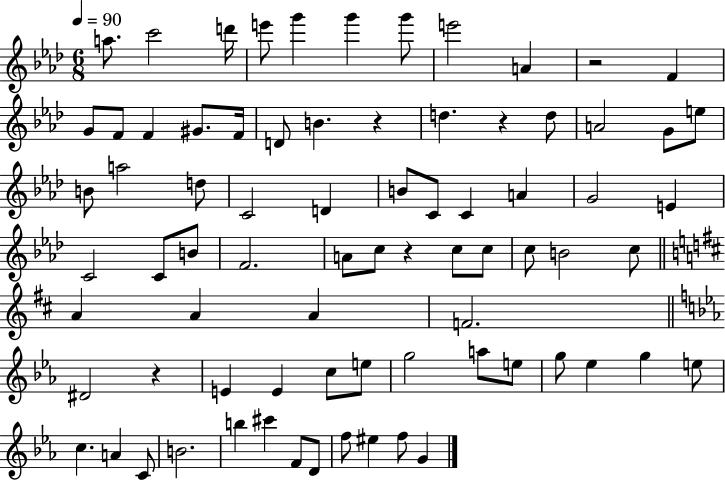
X:1
T:
M:6/8
L:1/8
Q:1/4=90
K:Ab
=a3/2 c'4 =d'/2 | =e' g'2 g'2 g' | =e'4 =A2 | z4 F2 |
G F F2 ^G3/2 F/2 | =D =B3 z2 | =d3 z2 =d | =A4 G =e |
=B =a4 =d | C4 =D2 | =B C C2 =A2 | G4 =E2 |
C4 C =B | F6 | =A c z2 c c | c =B4 c ||
K:D
A2 A2 A2 | =F6 ||
K:Eb
^D4 z2 | =E2 =E2 c =e | g4 =a =e | g e2 g2 =e |
c3 =A2 C | =B6 | =b2 ^c'2 F D | f ^e2 f G2 |]